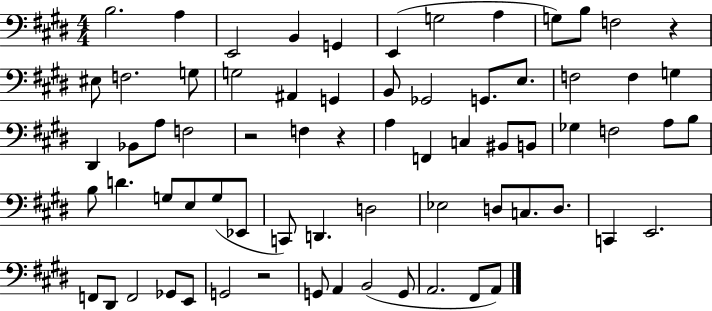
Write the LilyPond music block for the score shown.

{
  \clef bass
  \numericTimeSignature
  \time 4/4
  \key e \major
  b2. a4 | e,2 b,4 g,4 | e,4( g2 a4 | g8) b8 f2 r4 | \break eis8 f2. g8 | g2 ais,4 g,4 | b,8 ges,2 g,8. e8. | f2 f4 g4 | \break dis,4 bes,8 a8 f2 | r2 f4 r4 | a4 f,4 c4 bis,8 b,8 | ges4 f2 a8 b8 | \break b8 d'4. g8 e8 g8( ees,8 | c,8) d,4. d2 | ees2 d8 c8. d8. | c,4 e,2. | \break f,8 dis,8 f,2 ges,8 e,8 | g,2 r2 | g,8 a,4 b,2( g,8 | a,2. fis,8 a,8) | \break \bar "|."
}